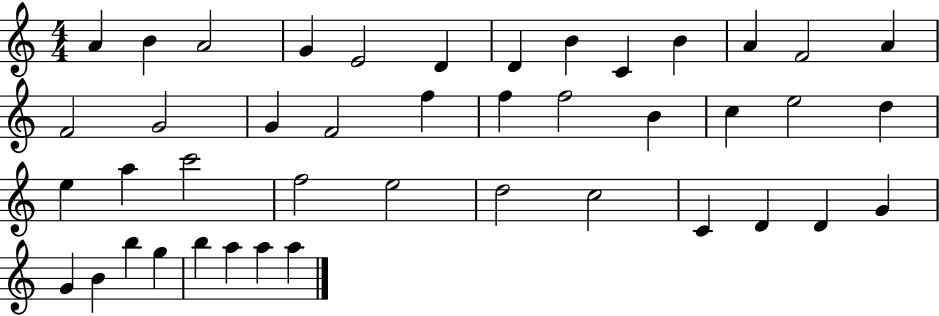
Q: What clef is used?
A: treble